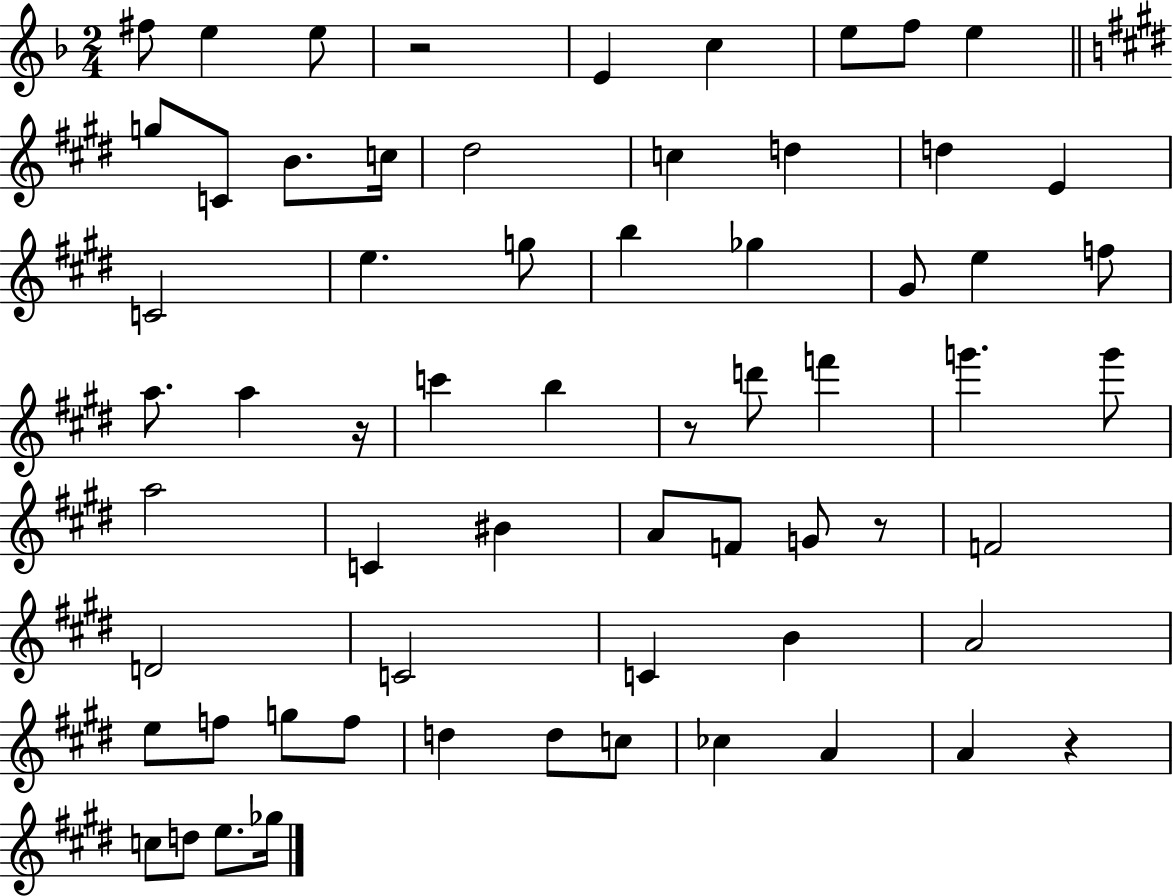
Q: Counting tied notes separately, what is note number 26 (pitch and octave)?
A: A5